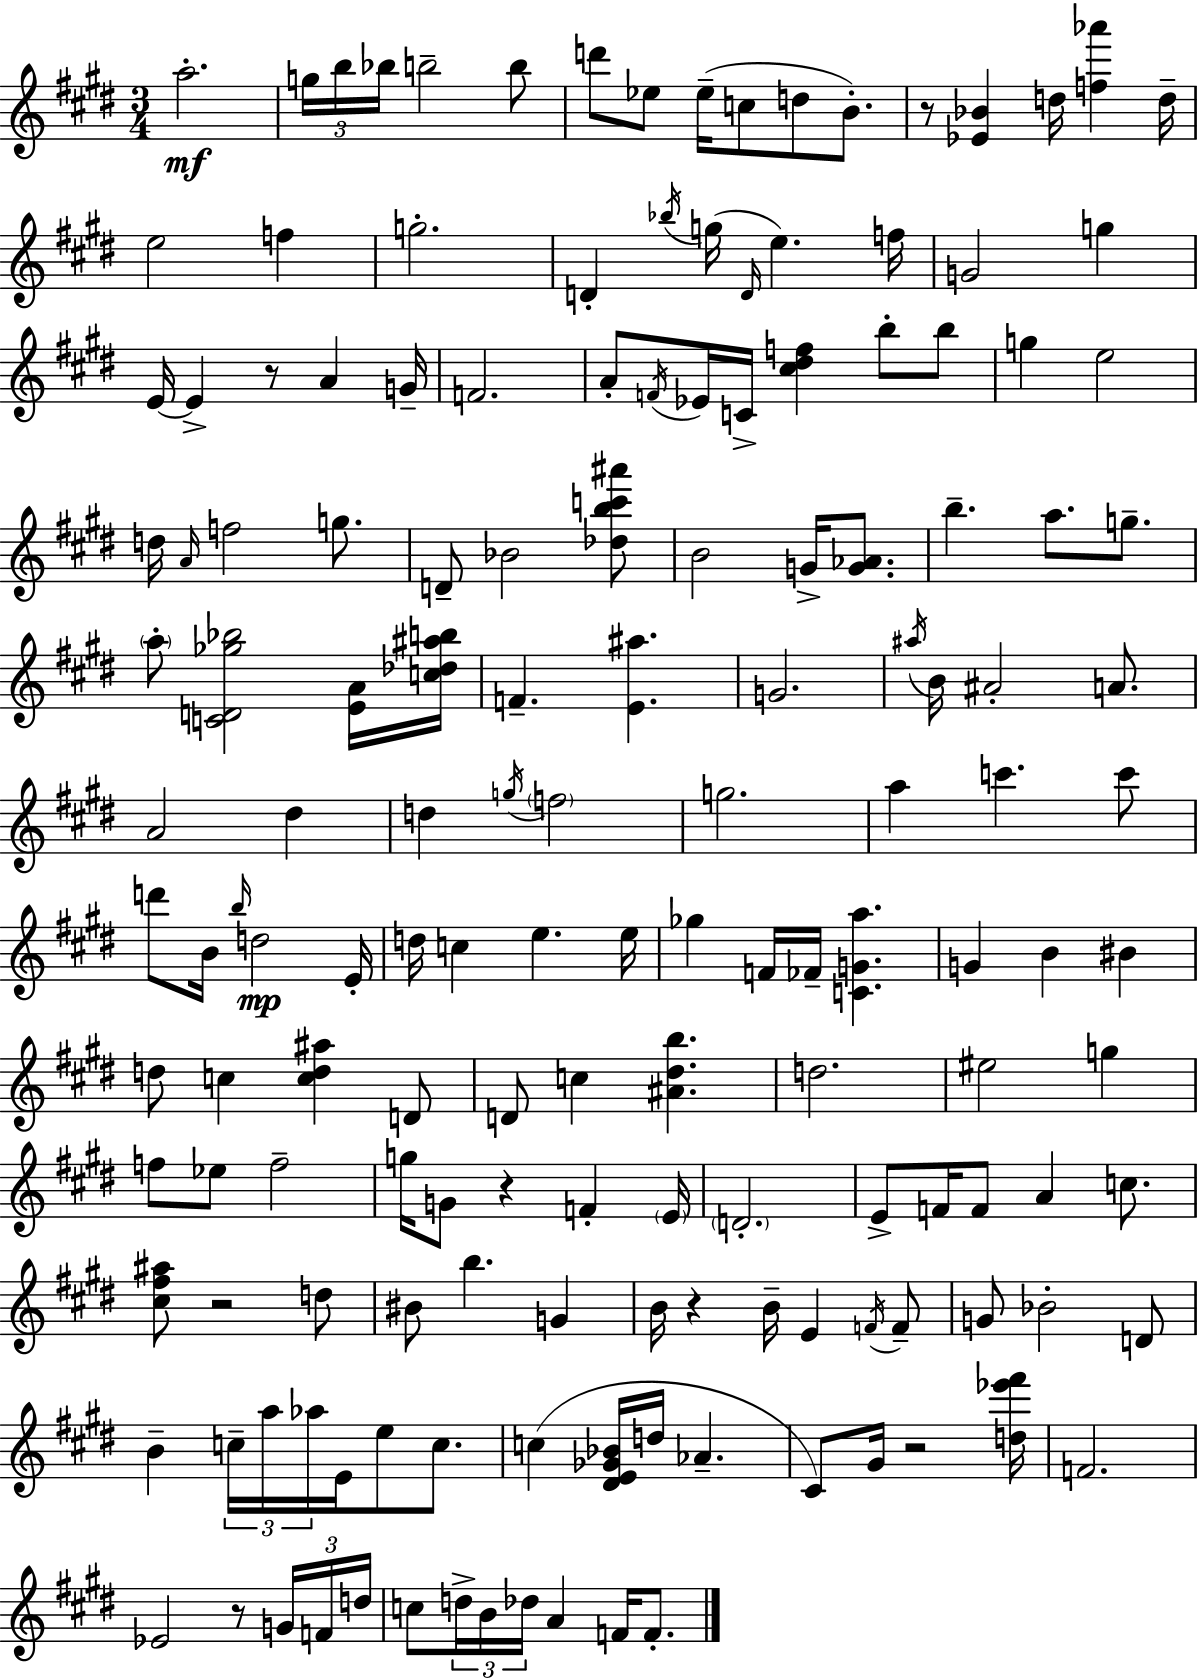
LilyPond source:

{
  \clef treble
  \numericTimeSignature
  \time 3/4
  \key e \major
  a''2.-.\mf | \tuplet 3/2 { g''16 b''16 bes''16 } b''2-- b''8 | d'''8 ees''8 ees''16--( c''8 d''8 b'8.-.) | r8 <ees' bes'>4 d''16 <f'' aes'''>4 d''16-- | \break e''2 f''4 | g''2.-. | d'4-. \acciaccatura { bes''16 } g''16( \grace { d'16 } e''4.) f''16 | g'2 g''4 | \break e'16~ e'4-> r8 a'4 g'16-- | f'2. | a'8-. \acciaccatura { f'16 } ees'16 c'16-> <cis'' dis'' f''>4 b''8-. b''8 | g''4 e''2 | \break d''16 \grace { a'16 } f''2 g''8. | d'8-- bes'2 <des'' b'' c''' ais'''>8 | b'2 g'16-> <g' aes'>8. | b''4.-- a''8. g''8.-- | \break \parenthesize a''8-. <c' d' ges'' bes''>2 <e' a'>16 <c'' des'' ais'' b''>16 | f'4.-- <e' ais''>4. | g'2. | \acciaccatura { ais''16 } b'16 ais'2-. a'8. | \break a'2 dis''4 | d''4 \acciaccatura { g''16 } \parenthesize f''2 | g''2. | a''4 c'''4. c'''8 | \break d'''8 b'16 \grace { b''16 } d''2\mp e'16-. | d''16 c''4 e''4. e''16 | ges''4 f'16 fes'16-- <c' g' a''>4. | g'4 b'4 bis'4 | \break d''8 c''4 <c'' d'' ais''>4 d'8 | d'8 c''4 <ais' dis'' b''>4. | d''2. | eis''2 g''4 | \break f''8 ees''8 f''2-- | g''16 g'8 r4 f'4-. \parenthesize e'16 | \parenthesize d'2.-. | e'8-> f'16 f'8 a'4 c''8. | \break <cis'' fis'' ais''>8 r2 d''8 | bis'8 b''4. g'4 | b'16 r4 b'16-- e'4 \acciaccatura { f'16 } f'8-- | g'8 bes'2-. d'8 | \break b'4-- \tuplet 3/2 { c''16-- a''16 aes''16 } e'16 e''8 c''8. | c''4( <dis' e' ges' bes'>16 d''16 aes'4.-- | cis'8) gis'16 r2 <d'' ees''' fis'''>16 | f'2. | \break ees'2 r8 \tuplet 3/2 { g'16 f'16 d''16 } | c''8 \tuplet 3/2 { d''16-> b'16 des''16 } a'4 f'16 f'8.-. | \bar "|."
}